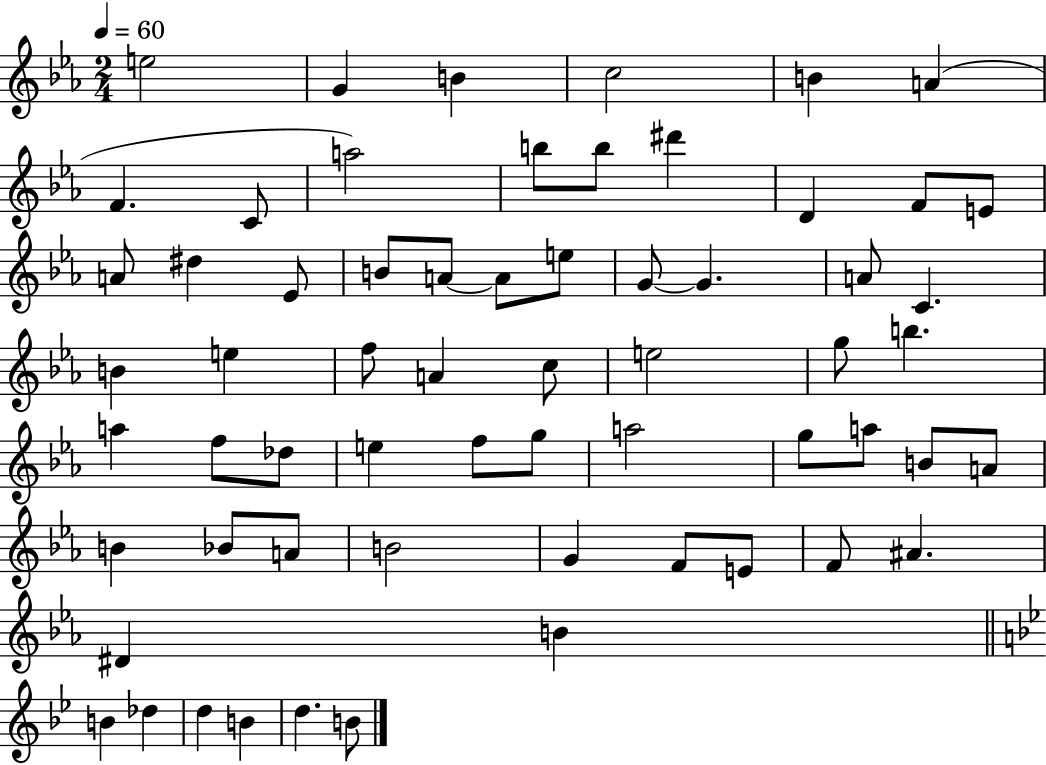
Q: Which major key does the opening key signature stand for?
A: Eb major